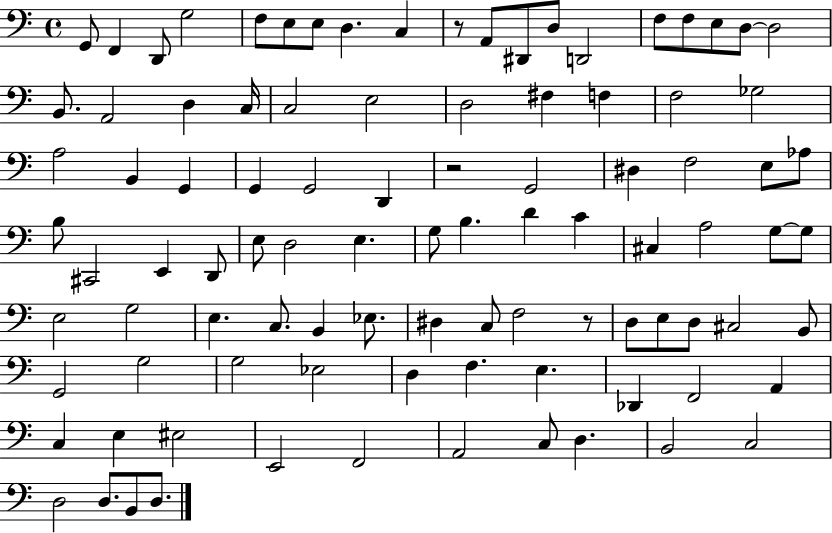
{
  \clef bass
  \time 4/4
  \defaultTimeSignature
  \key c \major
  g,8 f,4 d,8 g2 | f8 e8 e8 d4. c4 | r8 a,8 dis,8 d8 d,2 | f8 f8 e8 d8~ d2 | \break b,8. a,2 d4 c16 | c2 e2 | d2 fis4 f4 | f2 ges2 | \break a2 b,4 g,4 | g,4 g,2 d,4 | r2 g,2 | dis4 f2 e8 aes8 | \break b8 cis,2 e,4 d,8 | e8 d2 e4. | g8 b4. d'4 c'4 | cis4 a2 g8~ g8 | \break e2 g2 | e4. c8. b,4 ees8. | dis4 c8 f2 r8 | d8 e8 d8 cis2 b,8 | \break g,2 g2 | g2 ees2 | d4 f4. e4. | des,4 f,2 a,4 | \break c4 e4 eis2 | e,2 f,2 | a,2 c8 d4. | b,2 c2 | \break d2 d8. b,8 d8. | \bar "|."
}